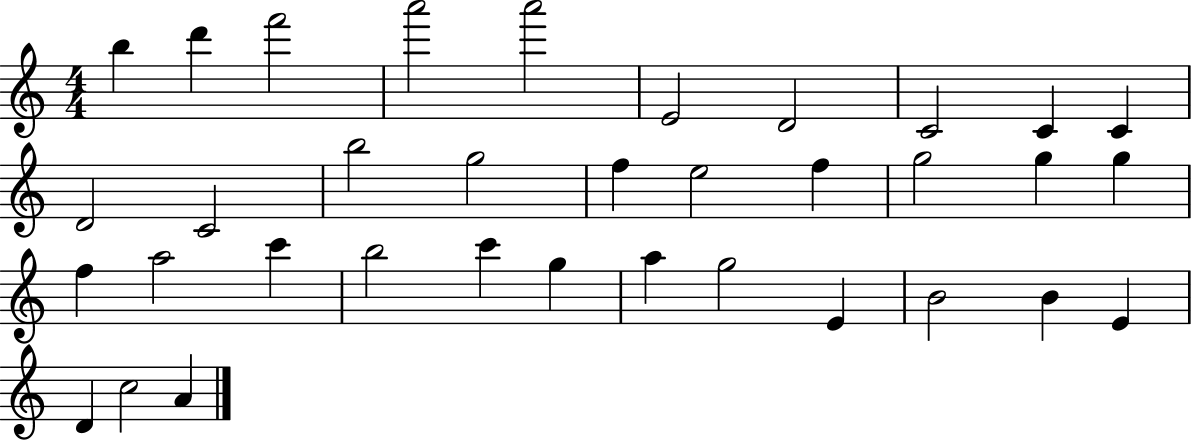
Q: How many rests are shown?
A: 0